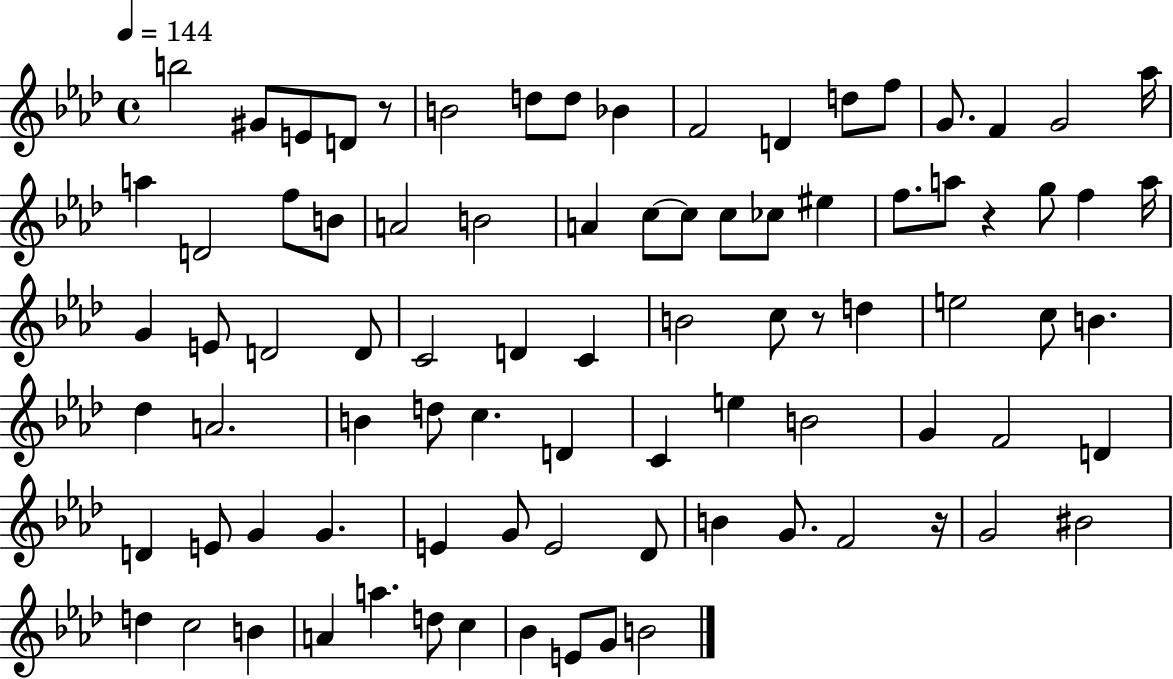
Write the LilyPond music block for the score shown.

{
  \clef treble
  \time 4/4
  \defaultTimeSignature
  \key aes \major
  \tempo 4 = 144
  b''2 gis'8 e'8 d'8 r8 | b'2 d''8 d''8 bes'4 | f'2 d'4 d''8 f''8 | g'8. f'4 g'2 aes''16 | \break a''4 d'2 f''8 b'8 | a'2 b'2 | a'4 c''8~ c''8 c''8 ces''8 eis''4 | f''8. a''8 r4 g''8 f''4 a''16 | \break g'4 e'8 d'2 d'8 | c'2 d'4 c'4 | b'2 c''8 r8 d''4 | e''2 c''8 b'4. | \break des''4 a'2. | b'4 d''8 c''4. d'4 | c'4 e''4 b'2 | g'4 f'2 d'4 | \break d'4 e'8 g'4 g'4. | e'4 g'8 e'2 des'8 | b'4 g'8. f'2 r16 | g'2 bis'2 | \break d''4 c''2 b'4 | a'4 a''4. d''8 c''4 | bes'4 e'8 g'8 b'2 | \bar "|."
}